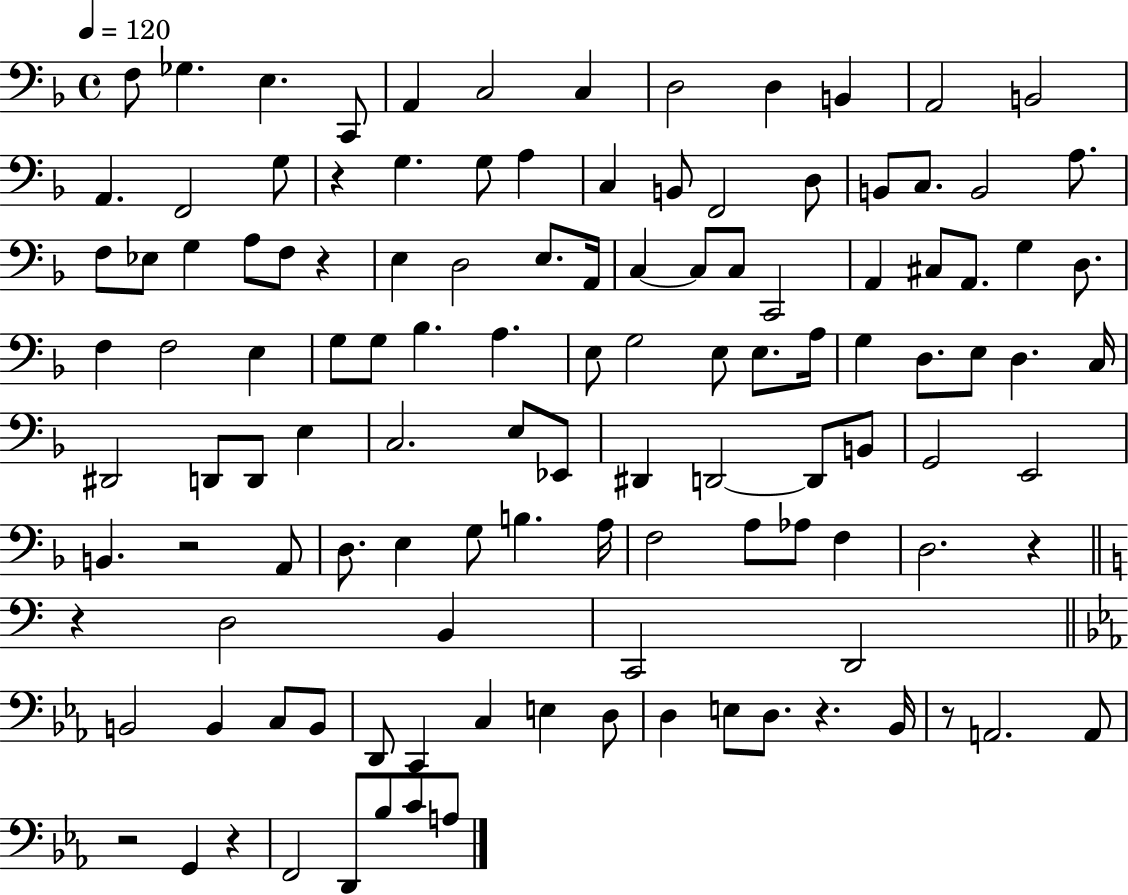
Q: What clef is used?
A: bass